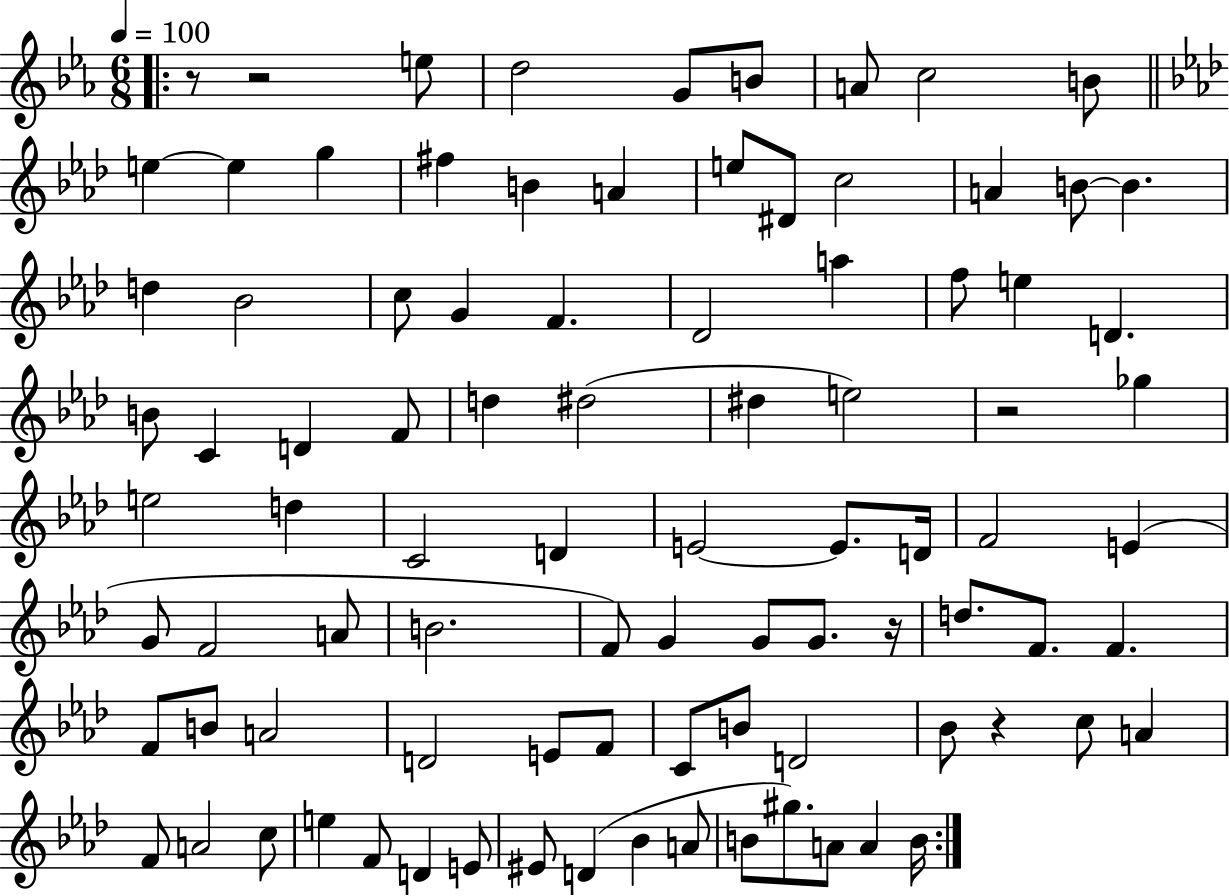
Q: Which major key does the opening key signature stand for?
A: Eb major